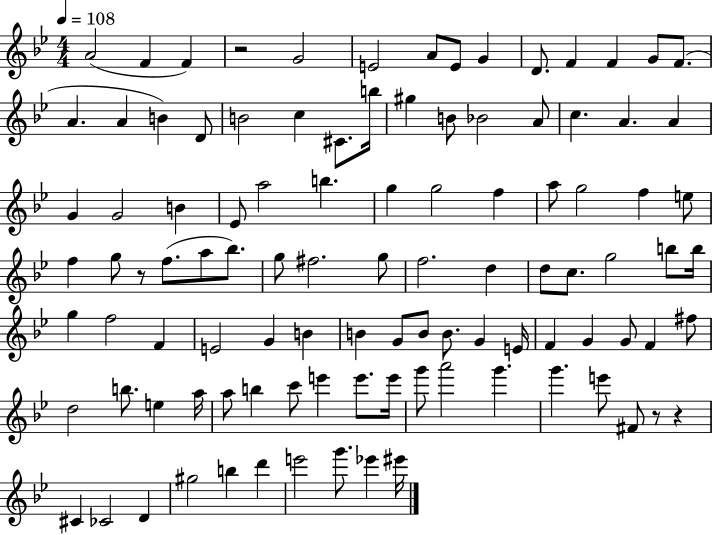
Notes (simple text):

A4/h F4/q F4/q R/h G4/h E4/h A4/e E4/e G4/q D4/e. F4/q F4/q G4/e F4/e. A4/q. A4/q B4/q D4/e B4/h C5/q C#4/e. B5/s G#5/q B4/e Bb4/h A4/e C5/q. A4/q. A4/q G4/q G4/h B4/q Eb4/e A5/h B5/q. G5/q G5/h F5/q A5/e G5/h F5/q E5/e F5/q G5/e R/e F5/e. A5/e Bb5/e. G5/e F#5/h. G5/e F5/h. D5/q D5/e C5/e. G5/h B5/e B5/s G5/q F5/h F4/q E4/h G4/q B4/q B4/q G4/e B4/e B4/e. G4/q E4/s F4/q G4/q G4/e F4/q F#5/e D5/h B5/e. E5/q A5/s A5/e B5/q C6/e E6/q E6/e. E6/s G6/e A6/h G6/q. G6/q. E6/e F#4/e R/e R/q C#4/q Cb4/h D4/q G#5/h B5/q D6/q E6/h G6/e. Eb6/q E#6/s